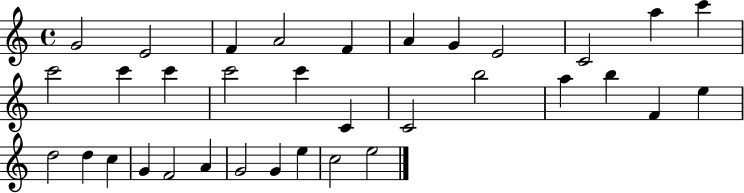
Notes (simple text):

G4/h E4/h F4/q A4/h F4/q A4/q G4/q E4/h C4/h A5/q C6/q C6/h C6/q C6/q C6/h C6/q C4/q C4/h B5/h A5/q B5/q F4/q E5/q D5/h D5/q C5/q G4/q F4/h A4/q G4/h G4/q E5/q C5/h E5/h